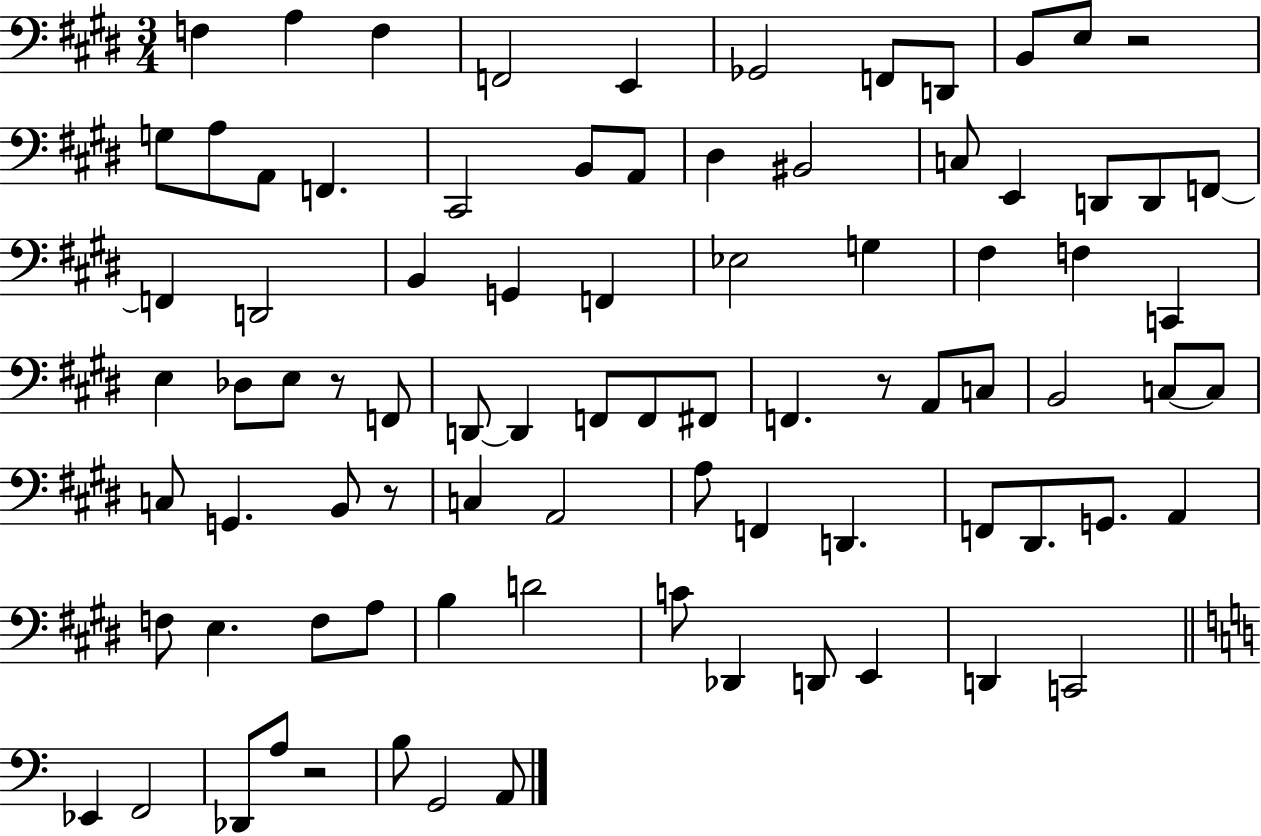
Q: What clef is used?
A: bass